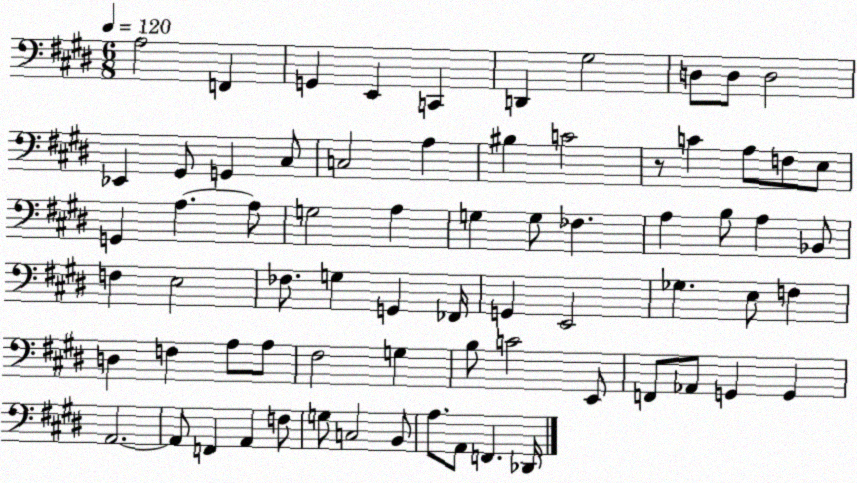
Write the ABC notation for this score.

X:1
T:
M:6/8
L:1/8
Q:1/4=120
K:E clef=bass
A,4 =F,,2 | =G,,2 E,,2 =C,,2 | =D,,2 G,4 | =D, =D, =D,4 |
_E,,2 G,, =G,,2 C, | =C,4 A,2 | ^B,2 =C4 | z =C2 A, =F, E, |
=G,,2 A,3- A, | =G,4 A,2 | =G,2 =G, _F,3 | A,2 B, A,2 _B,, |
=F,2 E,4 | _F,3/2 =G,2 =G,,2 _F,,/2 | =G,,2 E,,4 | _G,3 E, =F,2 |
=D,2 =F,2 A, A, | F,4 =G,2 | B, =C4 E,, | =F,, _A,, =G,,2 =G,,2 |
A,,6- | A,, =F,,2 A,,2 =F, | =G, =C,4 B,, | A,3/2 A,, =F,,3 _D,,/2 |]